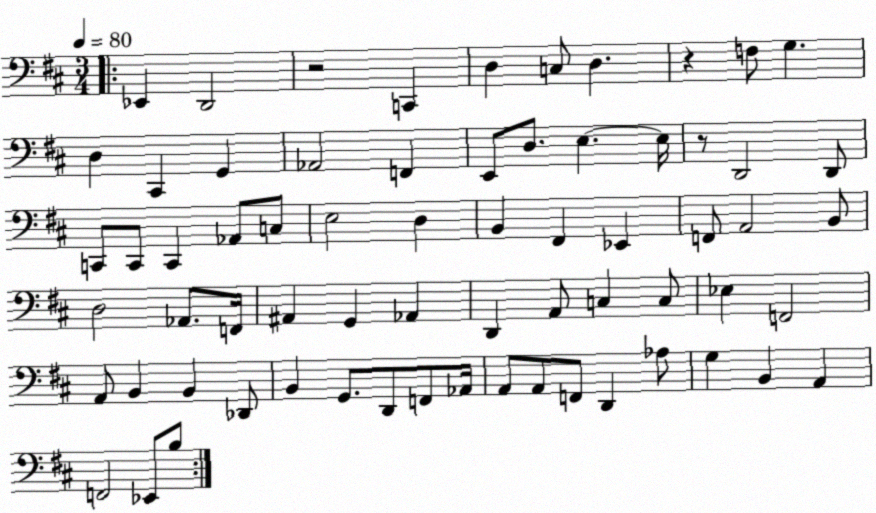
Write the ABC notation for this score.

X:1
T:
M:3/4
L:1/8
Q:1/4=80
K:D clef=bass
|: _E,,2 D,,4 | z4 =C,,2 | D,2 =C, D,3 | z2 =F, G,3 |
D,2 C,,2 G,,2 | _A,,4 =F,,2 | E,, D,3/2 E,3- E,/2 | z D,,4 D,, |
=C,, =C,, =C,,2 _A,, =C, | E,4 D,2 | B,,2 F,,2 _E,,2 | =F,, A,,4 B,, |
D,4 _A,,3/2 =F,,/2 | ^A,,2 G,,2 _A,,2 | D,,2 A,, =C,2 =C, | _E,2 =F,,4 |
A,, B,,2 B,,2 _D,, | B,,2 G,,3/2 D,, =F,, _A,,/2 | A,, A,, =F,, D,,2 _A, | G,2 B,,2 A,,2 |
=F,,4 _E,, B, :|